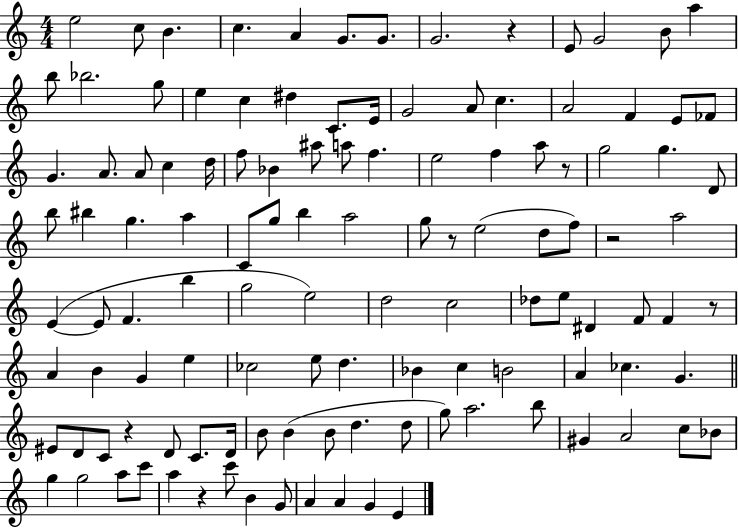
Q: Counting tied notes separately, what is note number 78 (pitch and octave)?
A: C5